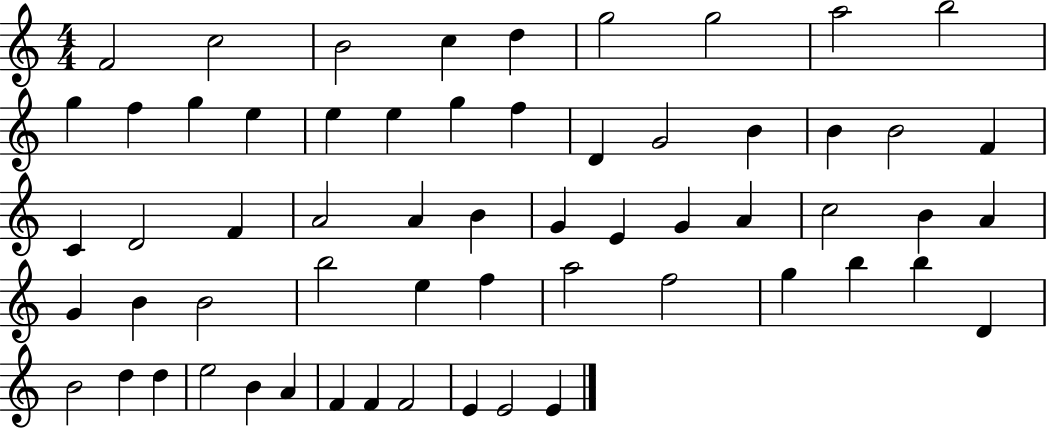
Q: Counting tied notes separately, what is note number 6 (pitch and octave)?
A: G5